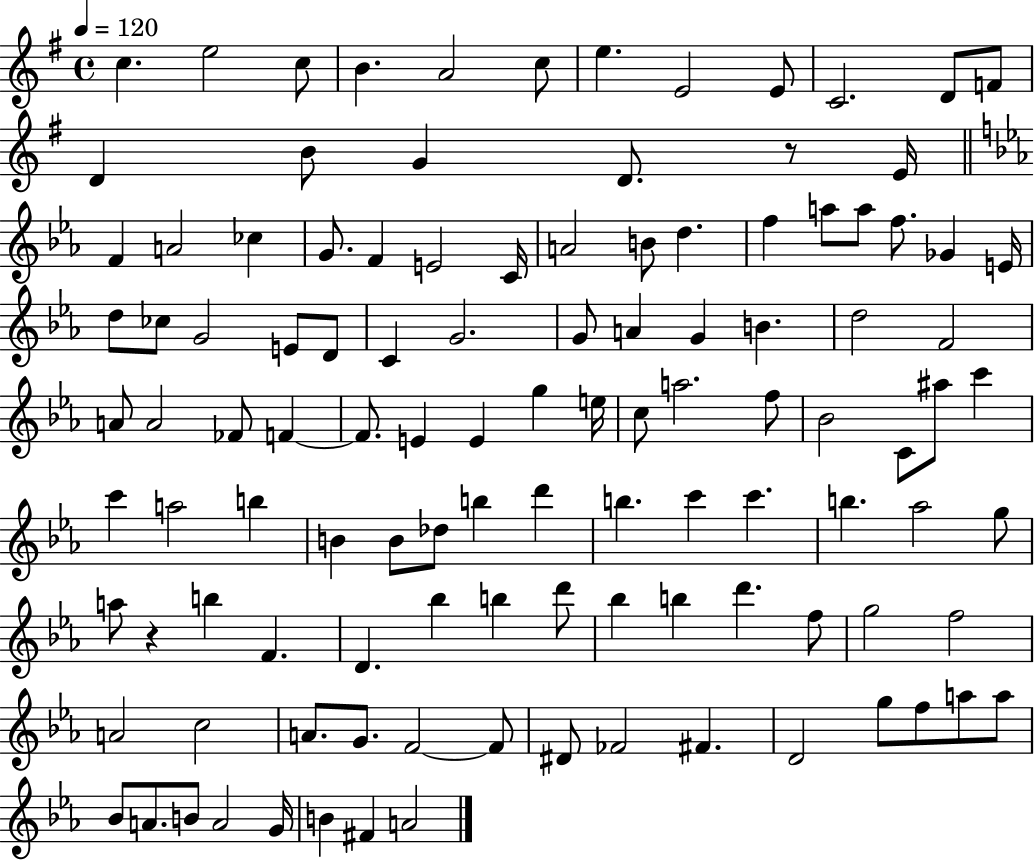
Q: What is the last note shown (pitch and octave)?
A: A4